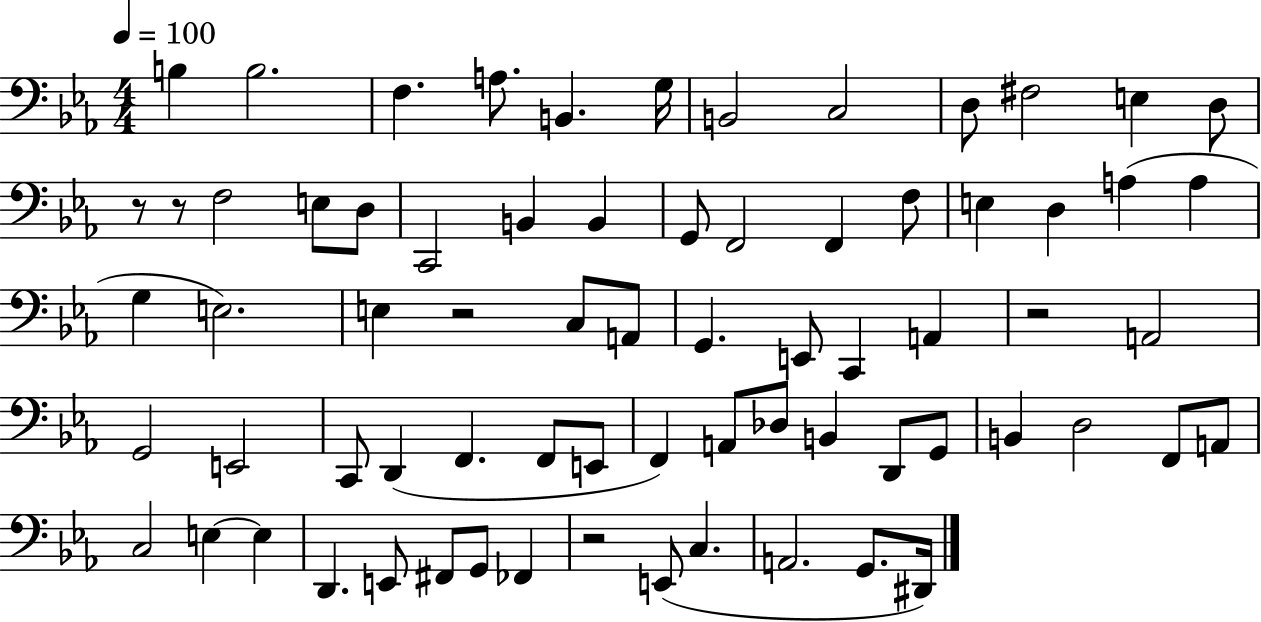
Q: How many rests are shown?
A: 5